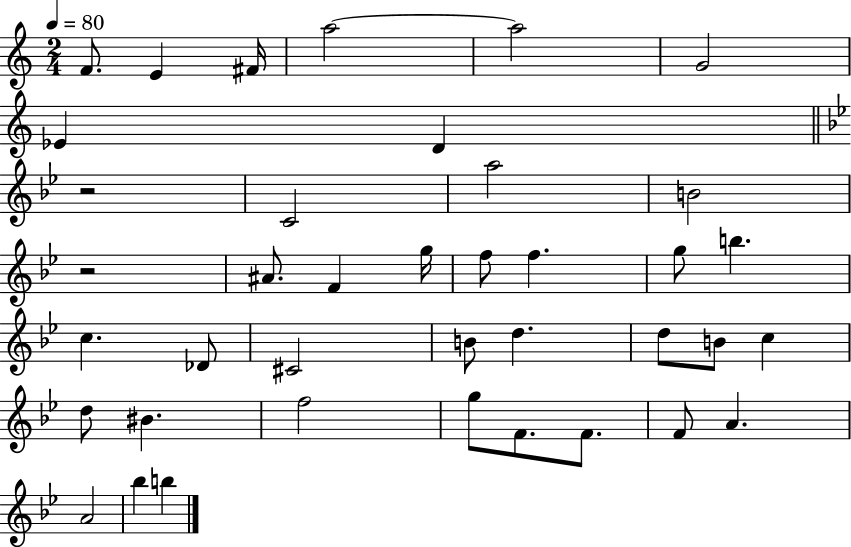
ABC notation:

X:1
T:
M:2/4
L:1/8
Q:1/4=80
K:C
F3/2 E2 ^F/2 | a4- | a4 | G4 |
_E2 D2 ||
K:Bb
z4 | C4 | a4 | =B4 |
z4 | ^A3/2 F2 g/2 | f f3 | g =b3 |
c3 _D | ^C4 | =B d3 | d =B c2 |
d ^B3 | f4 | g F3/2 F3/2 | F A3 |
A4 | b2 =b2 |]